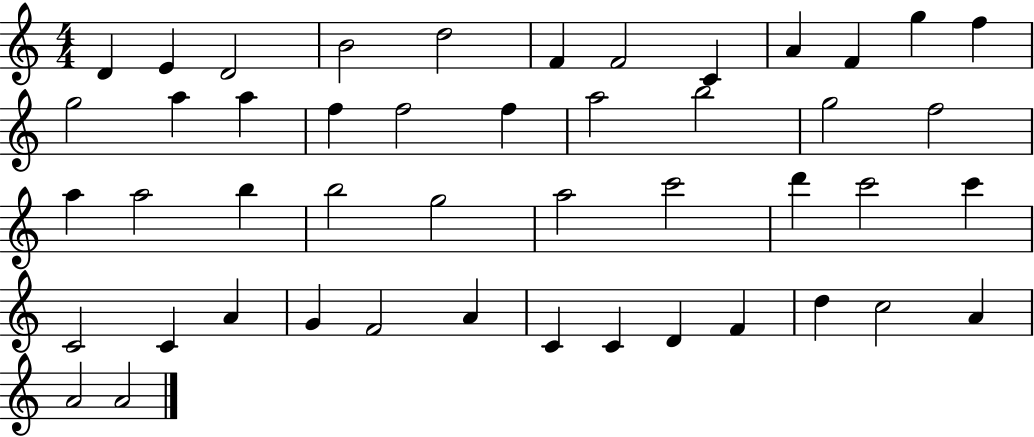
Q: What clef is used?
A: treble